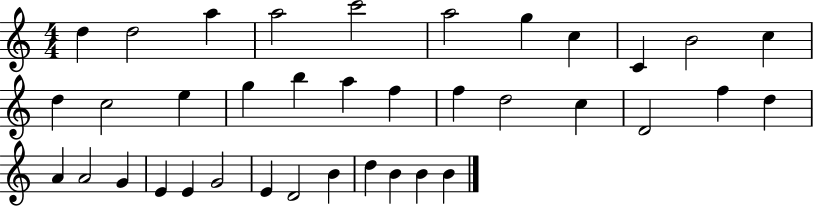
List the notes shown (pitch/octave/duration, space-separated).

D5/q D5/h A5/q A5/h C6/h A5/h G5/q C5/q C4/q B4/h C5/q D5/q C5/h E5/q G5/q B5/q A5/q F5/q F5/q D5/h C5/q D4/h F5/q D5/q A4/q A4/h G4/q E4/q E4/q G4/h E4/q D4/h B4/q D5/q B4/q B4/q B4/q